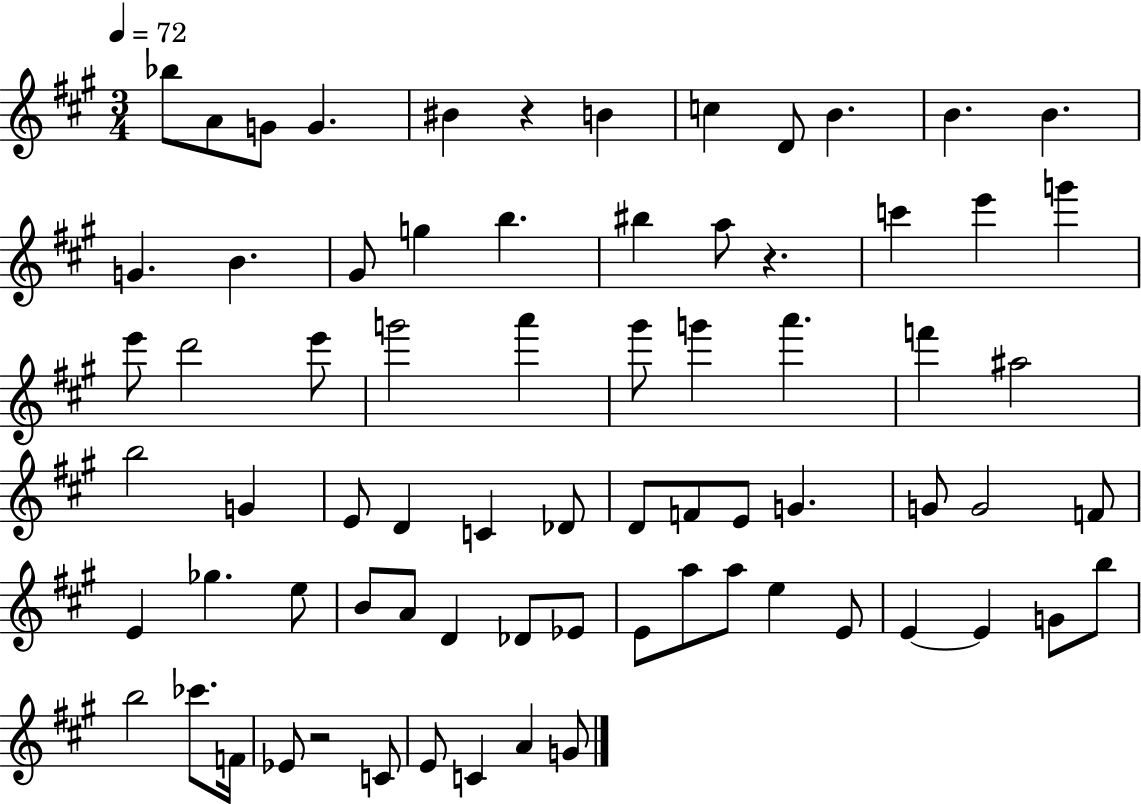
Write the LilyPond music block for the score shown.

{
  \clef treble
  \numericTimeSignature
  \time 3/4
  \key a \major
  \tempo 4 = 72
  bes''8 a'8 g'8 g'4. | bis'4 r4 b'4 | c''4 d'8 b'4. | b'4. b'4. | \break g'4. b'4. | gis'8 g''4 b''4. | bis''4 a''8 r4. | c'''4 e'''4 g'''4 | \break e'''8 d'''2 e'''8 | g'''2 a'''4 | gis'''8 g'''4 a'''4. | f'''4 ais''2 | \break b''2 g'4 | e'8 d'4 c'4 des'8 | d'8 f'8 e'8 g'4. | g'8 g'2 f'8 | \break e'4 ges''4. e''8 | b'8 a'8 d'4 des'8 ees'8 | e'8 a''8 a''8 e''4 e'8 | e'4~ e'4 g'8 b''8 | \break b''2 ces'''8. f'16 | ees'8 r2 c'8 | e'8 c'4 a'4 g'8 | \bar "|."
}